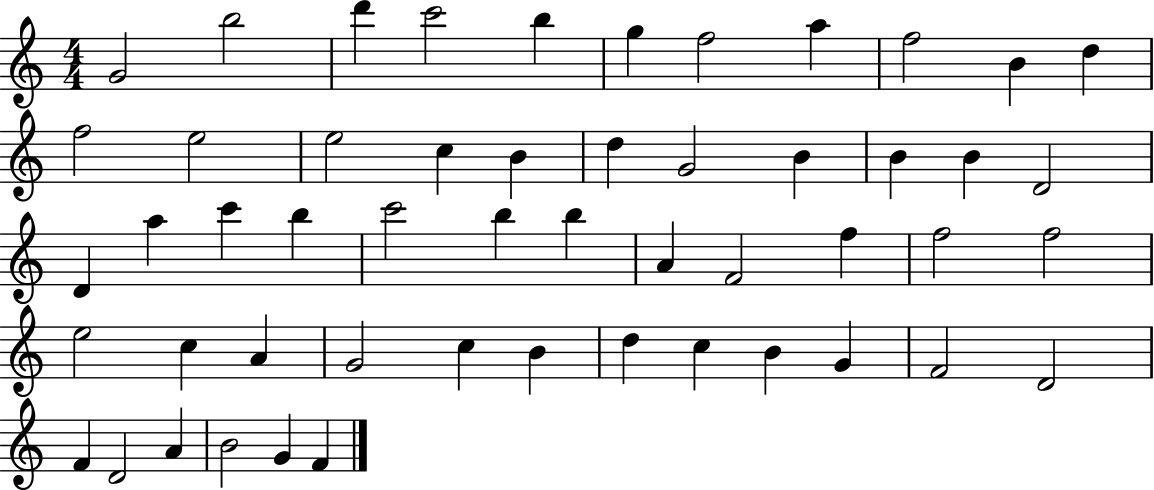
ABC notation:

X:1
T:
M:4/4
L:1/8
K:C
G4 b4 | d'2 c'4 b2 | g2 f4 a2 | f4 B2 d2 |
f4 e4 | e4 c2 B2 | d2 G4 B2 | B2 B2 D4 |
D2 a2 c'2 b2 | c'4 b2 b2 | A2 F4 f2 | f4 f4 |
e4 c2 A2 | G4 c2 B2 | d2 c2 B2 G2 | F4 D4 |
F2 D4 A2 | B4 G2 F2 |]